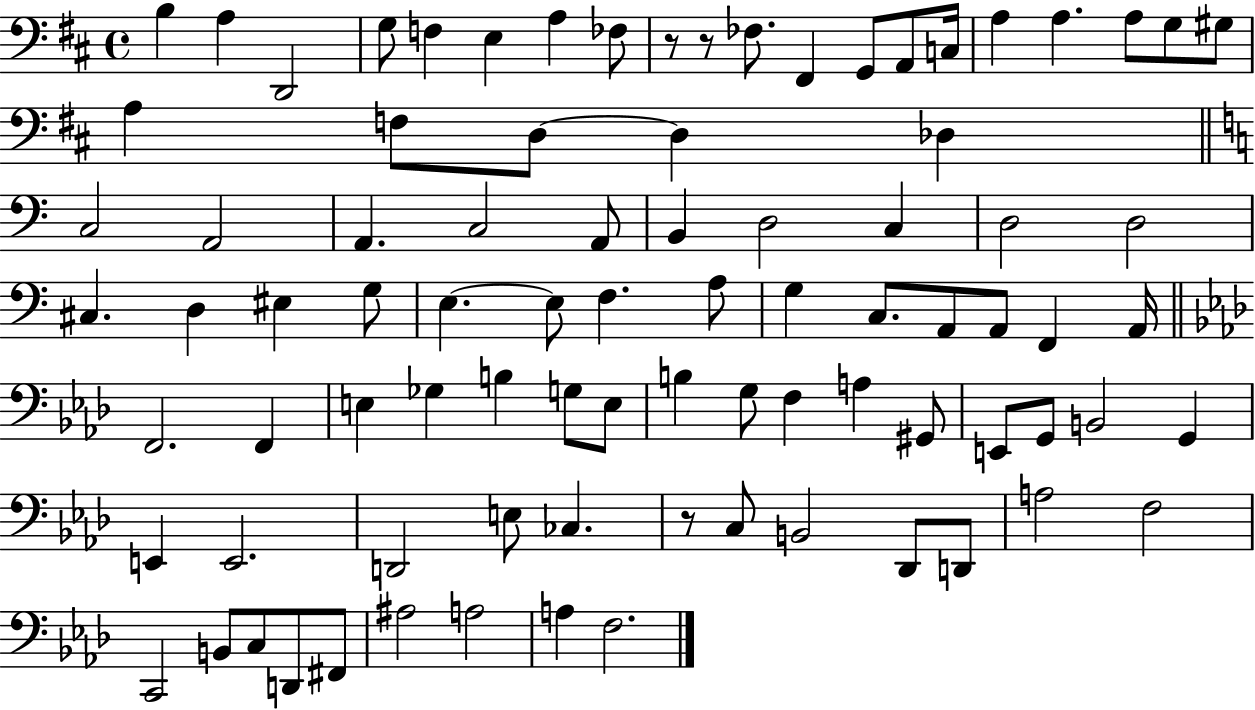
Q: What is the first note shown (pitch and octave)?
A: B3